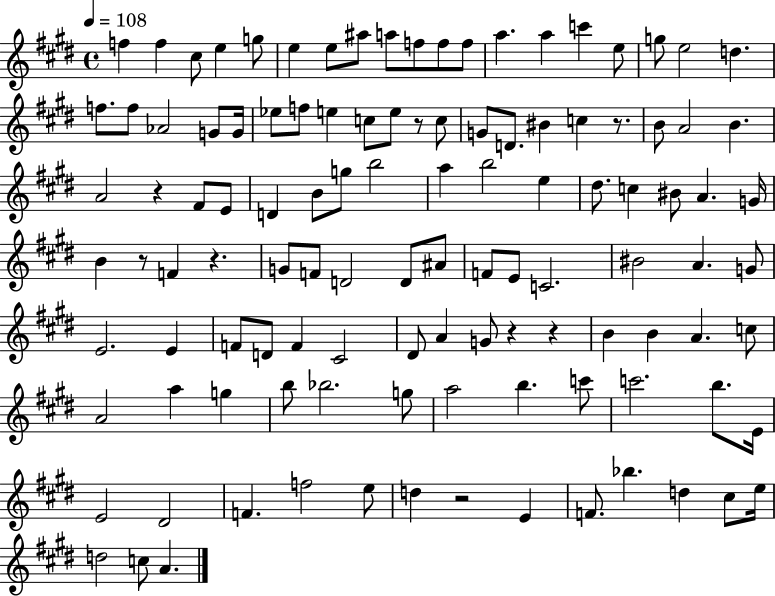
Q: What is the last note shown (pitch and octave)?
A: A4